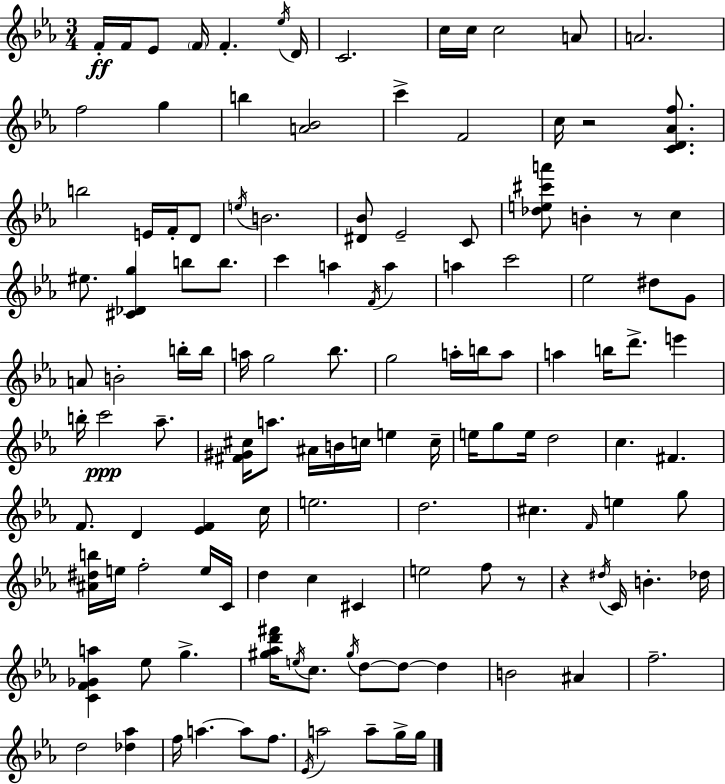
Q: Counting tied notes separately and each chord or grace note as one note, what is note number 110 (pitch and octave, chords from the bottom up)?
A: D5